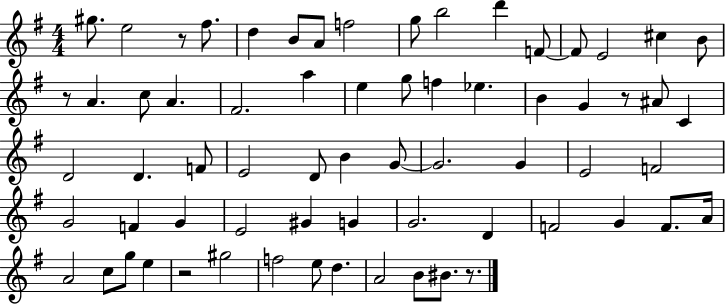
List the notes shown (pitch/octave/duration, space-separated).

G#5/e. E5/h R/e F#5/e. D5/q B4/e A4/e F5/h G5/e B5/h D6/q F4/e F4/e E4/h C#5/q B4/e R/e A4/q. C5/e A4/q. F#4/h. A5/q E5/q G5/e F5/q Eb5/q. B4/q G4/q R/e A#4/e C4/q D4/h D4/q. F4/e E4/h D4/e B4/q G4/e G4/h. G4/q E4/h F4/h G4/h F4/q G4/q E4/h G#4/q G4/q G4/h. D4/q F4/h G4/q F4/e. A4/s A4/h C5/e G5/e E5/q R/h G#5/h F5/h E5/e D5/q. A4/h B4/e B#4/e. R/e.